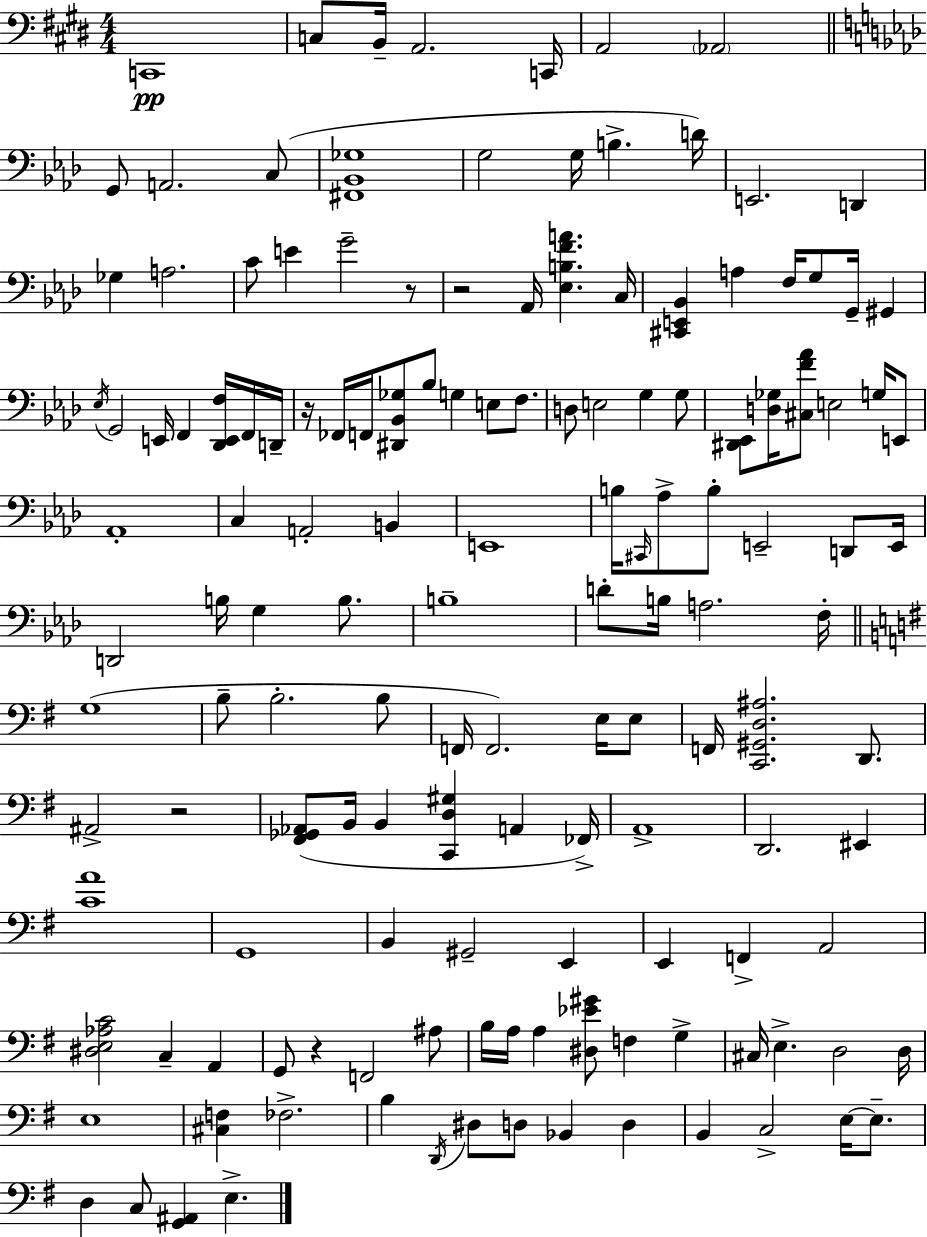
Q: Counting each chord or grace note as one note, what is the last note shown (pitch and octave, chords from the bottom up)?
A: E3